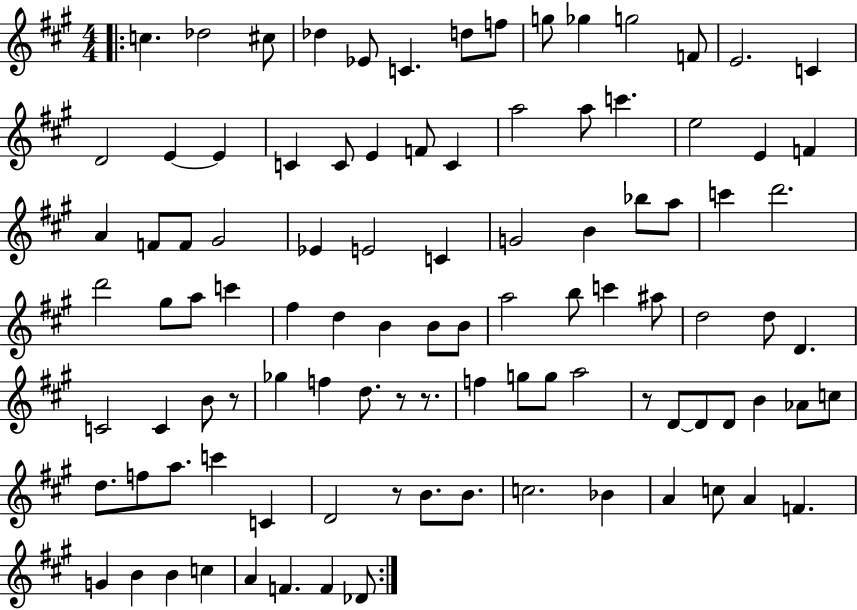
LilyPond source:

{
  \clef treble
  \numericTimeSignature
  \time 4/4
  \key a \major
  \repeat volta 2 { \bar ".|:" c''4. des''2 cis''8 | des''4 ees'8 c'4. d''8 f''8 | g''8 ges''4 g''2 f'8 | e'2. c'4 | \break d'2 e'4~ e'4 | c'4 c'8 e'4 f'8 c'4 | a''2 a''8 c'''4. | e''2 e'4 f'4 | \break a'4 f'8 f'8 gis'2 | ees'4 e'2 c'4 | g'2 b'4 bes''8 a''8 | c'''4 d'''2. | \break d'''2 gis''8 a''8 c'''4 | fis''4 d''4 b'4 b'8 b'8 | a''2 b''8 c'''4 ais''8 | d''2 d''8 d'4. | \break c'2 c'4 b'8 r8 | ges''4 f''4 d''8. r8 r8. | f''4 g''8 g''8 a''2 | r8 d'8~ d'8 d'8 b'4 aes'8 c''8 | \break d''8. f''8 a''8. c'''4 c'4 | d'2 r8 b'8. b'8. | c''2. bes'4 | a'4 c''8 a'4 f'4. | \break g'4 b'4 b'4 c''4 | a'4 f'4. f'4 des'8 | }
}